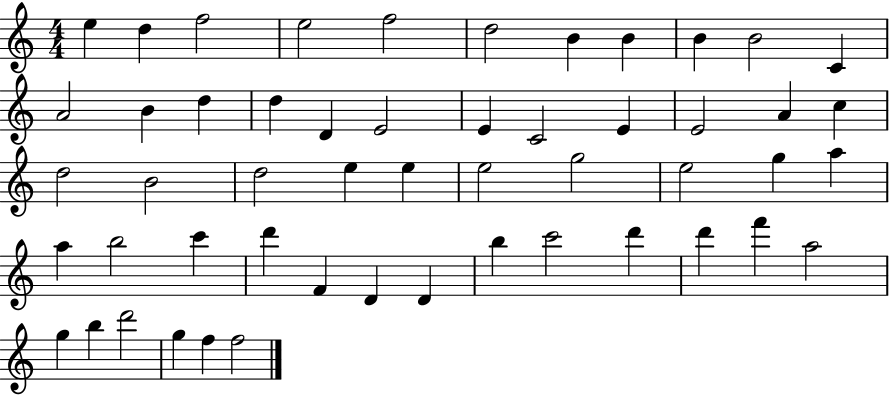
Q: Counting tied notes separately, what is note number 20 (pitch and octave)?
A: E4